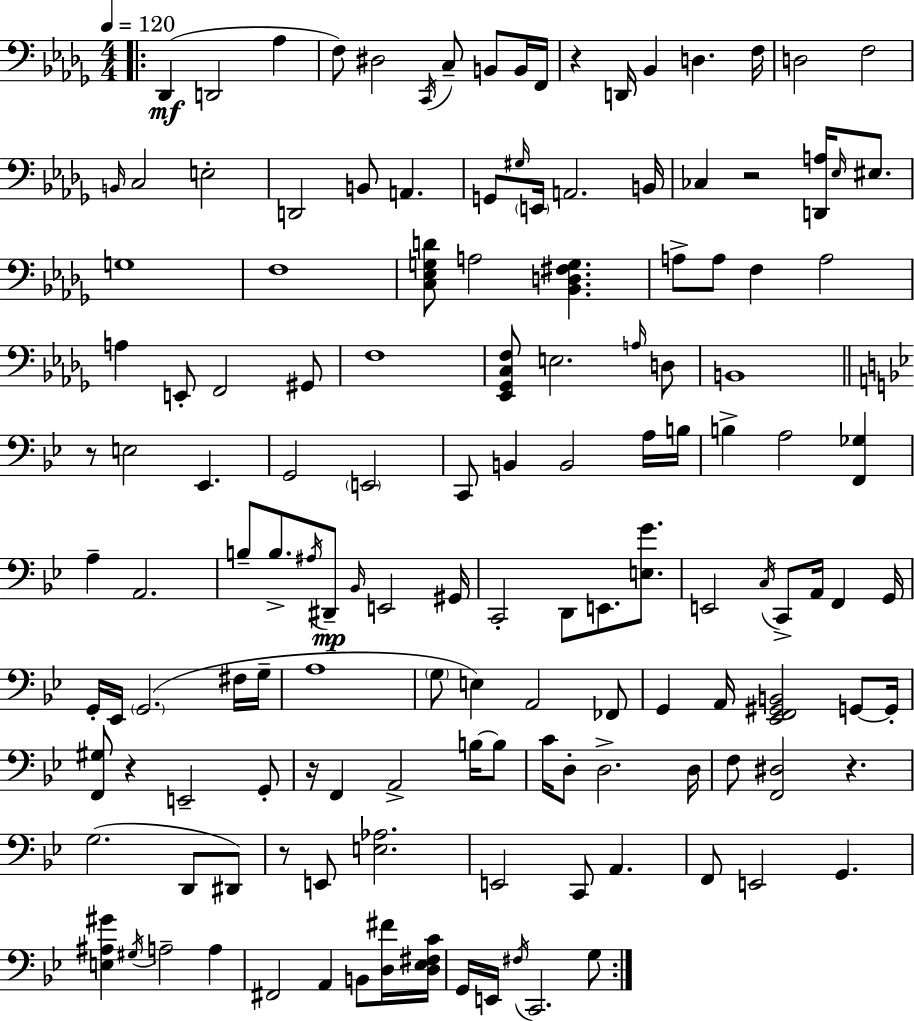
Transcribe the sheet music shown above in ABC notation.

X:1
T:
M:4/4
L:1/8
Q:1/4=120
K:Bbm clef=bass
|: (!mf!D,,2 =D,,4 A,2 | F,) ^D,4 {/C,,/2} !tenuto!C, =B,, =B,,/2 F,,/2 | z2 =D,,/2 B,,2 =D,3 F,/2 | =D,4 F,4 |
{=B,,/2} C,4 .=E,4 | =D,,4 =B,, =A,,3 | =G,, {^G,/2} =E,,/2 =A,,6 =B,,/2 | _C,2 z4 [=D,,=A,]/2 {E,/2} ^E,3/2 |
=G,8 | F,8 | [C,E,=G,=D] =A,4 [B,,=D,^F,=G,]3 | !accent!=A, =A, F,2 =A,4 |
=A,2 .=E,, F,,4 ^G,, | F,8 | [E,,G,,C,F,] =E,6 {=A,/2} =D, | =B,,8 ||
K:Gm clef=bass
z =E,4 _E,,3 | G,,4 =E,,4 | C,, =B,,2 =B,,4 A,/2 =B,/2 | !accent!=B,2 A,4 [F,,_G,]2 |
!tenuto!A,2 A,,6 | !tenuto!=B, !accent!=B,3/2 {/^A,/2} !mp!!tenuto!^D,, {_B,,/2} =E,,4 ^G,,/2 | .C,,4 D,, =E,,3/2 [=E,G]3/2 | =E,,4 {/C,/2} !accent!C,, A,,/2 F,,2 G,,/2 |
.G,,/2 E,,/2 (G,,6 ^F,/2 !tenuto!G,/2 | A,8 | G, =E,2) A,,4 _F,, | G,,2 A,,/2 [E,,F,,^G,,=B,,]4 =G,,- .=G,,/2 |
[F,,^G,] z2 !tenuto!=E,,4 .=G,, | z/2 F,,2 !accent!A,,4 =B,/2- =B, | C/2 .D, !accent!D,6 D,/2 | F, [F,,^D,]4 z3 |
(G,6 D,, ^D,,) | z =E,, [=E,_A,]6 | =E,,4 C,, A,,3 | F,, =E,,4 G,,3 |
[=E,^A,^G]2 {/^G,/2} !tenuto!=A,4 =A,2 | ^F,,4 A,,2 =B,, [D,^F]/2 [D,E,^F,C]/2 | G,,/2 =E,,/2 {/^F,/2} C,,6 G, :|